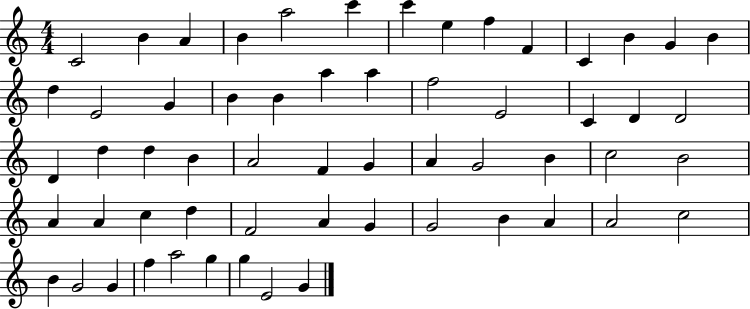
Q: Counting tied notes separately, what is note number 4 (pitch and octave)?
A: B4